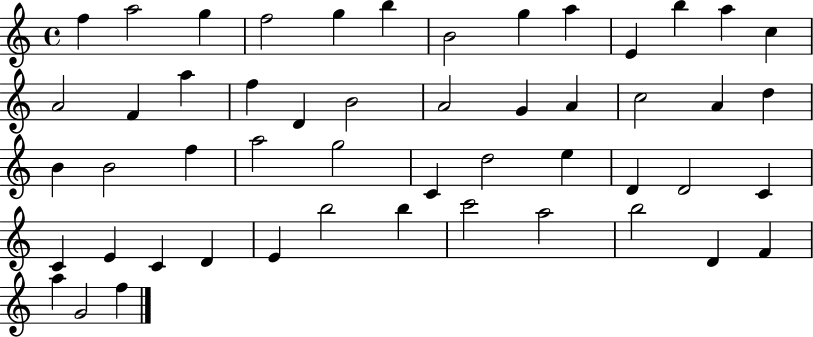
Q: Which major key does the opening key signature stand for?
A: C major